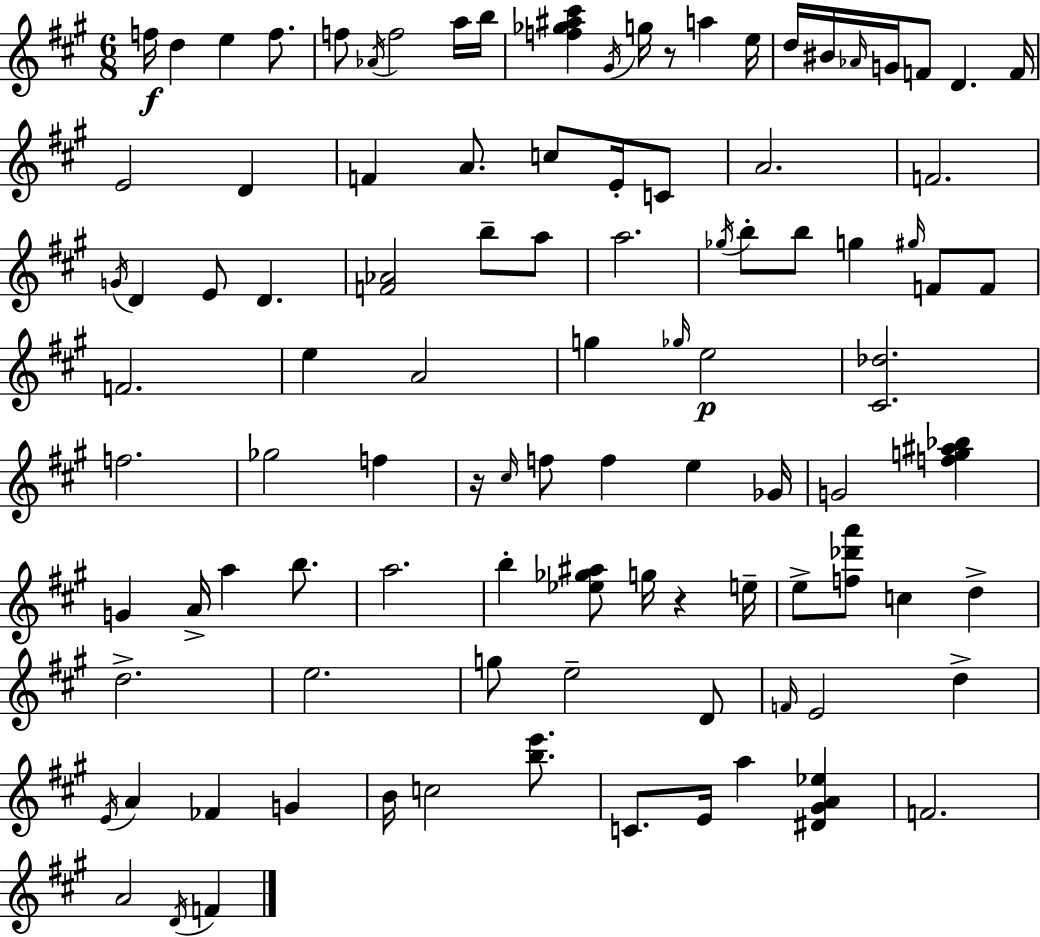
{
  \clef treble
  \numericTimeSignature
  \time 6/8
  \key a \major
  f''16\f d''4 e''4 f''8. | f''8 \acciaccatura { aes'16 } f''2 a''16 b''16 | <f'' ges'' ais'' cis'''>4 \acciaccatura { gis'16 } g''16 r8 a''4 e''16 | d''16 bis'16 \grace { aes'16 } g'16 f'8 d'4. f'16 | \break e'2 d'4 | f'4 a'8. c''8 e'16-. c'8 | a'2. | f'2. | \break \acciaccatura { g'16 } d'4 e'8 d'4. | <f' aes'>2 b''8-- a''8 | a''2. | \acciaccatura { ges''16 } b''8-. b''8 g''4 \grace { gis''16 } f'8 f'8 | \break f'2. | e''4 a'2 | g''4 \grace { ges''16 }\p e''2 | <cis' des''>2. | \break f''2. | ges''2 f''4 | r16 \grace { cis''16 } f''8 f''4 e''4 ges'16 | g'2 <f'' g'' ais'' bes''>4 | \break g'4 a'16-> a''4 b''8. | a''2. | b''4-. <ees'' ges'' ais''>8 g''16 r4 e''16-- | e''8-> <f'' des''' a'''>8 c''4 d''4-> | \break d''2.-> | e''2. | g''8 e''2-- d'8 | \grace { f'16 } e'2 d''4-> | \break \acciaccatura { e'16 } a'4 fes'4 g'4 | b'16 c''2 <b'' e'''>8. | c'8. e'16 a''4 <dis' gis' a' ees''>4 | f'2. | \break a'2 \acciaccatura { d'16 } f'4 | \bar "|."
}